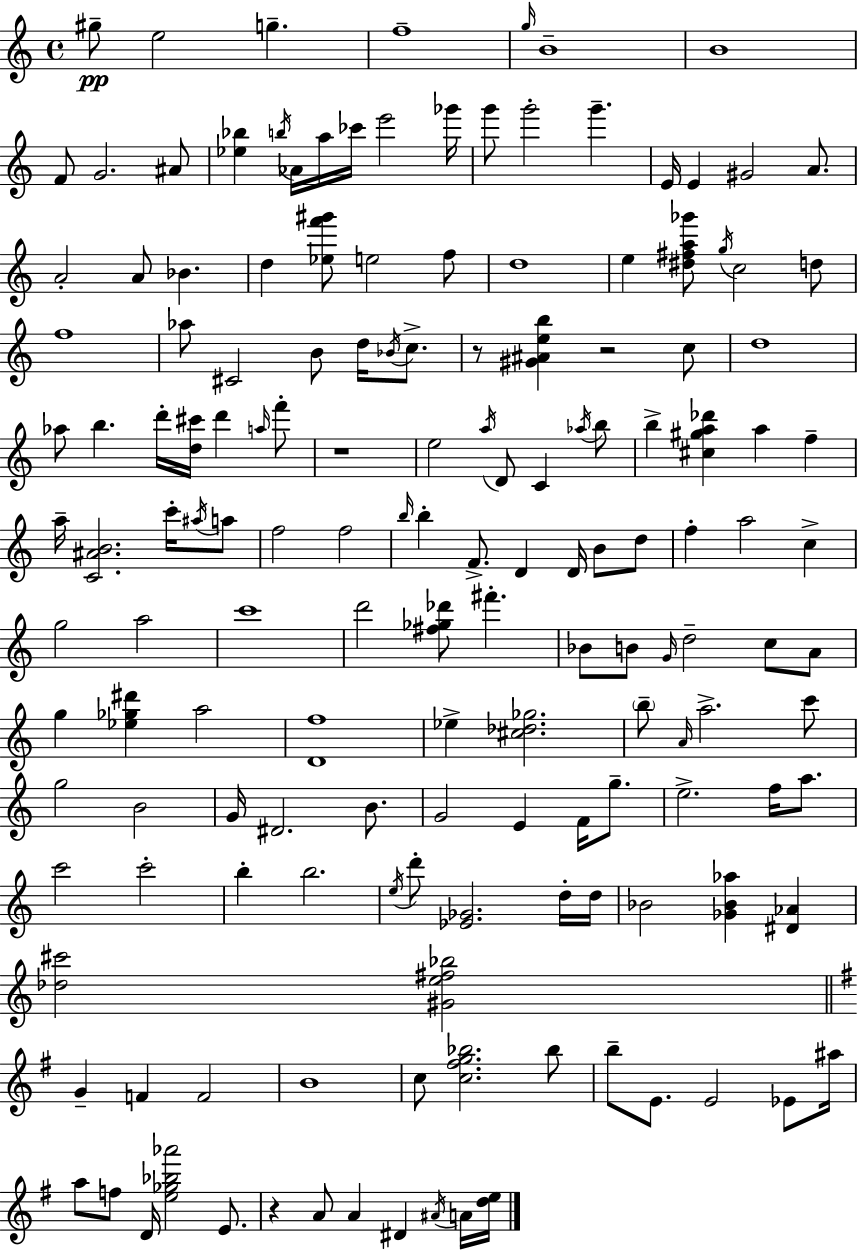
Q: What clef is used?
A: treble